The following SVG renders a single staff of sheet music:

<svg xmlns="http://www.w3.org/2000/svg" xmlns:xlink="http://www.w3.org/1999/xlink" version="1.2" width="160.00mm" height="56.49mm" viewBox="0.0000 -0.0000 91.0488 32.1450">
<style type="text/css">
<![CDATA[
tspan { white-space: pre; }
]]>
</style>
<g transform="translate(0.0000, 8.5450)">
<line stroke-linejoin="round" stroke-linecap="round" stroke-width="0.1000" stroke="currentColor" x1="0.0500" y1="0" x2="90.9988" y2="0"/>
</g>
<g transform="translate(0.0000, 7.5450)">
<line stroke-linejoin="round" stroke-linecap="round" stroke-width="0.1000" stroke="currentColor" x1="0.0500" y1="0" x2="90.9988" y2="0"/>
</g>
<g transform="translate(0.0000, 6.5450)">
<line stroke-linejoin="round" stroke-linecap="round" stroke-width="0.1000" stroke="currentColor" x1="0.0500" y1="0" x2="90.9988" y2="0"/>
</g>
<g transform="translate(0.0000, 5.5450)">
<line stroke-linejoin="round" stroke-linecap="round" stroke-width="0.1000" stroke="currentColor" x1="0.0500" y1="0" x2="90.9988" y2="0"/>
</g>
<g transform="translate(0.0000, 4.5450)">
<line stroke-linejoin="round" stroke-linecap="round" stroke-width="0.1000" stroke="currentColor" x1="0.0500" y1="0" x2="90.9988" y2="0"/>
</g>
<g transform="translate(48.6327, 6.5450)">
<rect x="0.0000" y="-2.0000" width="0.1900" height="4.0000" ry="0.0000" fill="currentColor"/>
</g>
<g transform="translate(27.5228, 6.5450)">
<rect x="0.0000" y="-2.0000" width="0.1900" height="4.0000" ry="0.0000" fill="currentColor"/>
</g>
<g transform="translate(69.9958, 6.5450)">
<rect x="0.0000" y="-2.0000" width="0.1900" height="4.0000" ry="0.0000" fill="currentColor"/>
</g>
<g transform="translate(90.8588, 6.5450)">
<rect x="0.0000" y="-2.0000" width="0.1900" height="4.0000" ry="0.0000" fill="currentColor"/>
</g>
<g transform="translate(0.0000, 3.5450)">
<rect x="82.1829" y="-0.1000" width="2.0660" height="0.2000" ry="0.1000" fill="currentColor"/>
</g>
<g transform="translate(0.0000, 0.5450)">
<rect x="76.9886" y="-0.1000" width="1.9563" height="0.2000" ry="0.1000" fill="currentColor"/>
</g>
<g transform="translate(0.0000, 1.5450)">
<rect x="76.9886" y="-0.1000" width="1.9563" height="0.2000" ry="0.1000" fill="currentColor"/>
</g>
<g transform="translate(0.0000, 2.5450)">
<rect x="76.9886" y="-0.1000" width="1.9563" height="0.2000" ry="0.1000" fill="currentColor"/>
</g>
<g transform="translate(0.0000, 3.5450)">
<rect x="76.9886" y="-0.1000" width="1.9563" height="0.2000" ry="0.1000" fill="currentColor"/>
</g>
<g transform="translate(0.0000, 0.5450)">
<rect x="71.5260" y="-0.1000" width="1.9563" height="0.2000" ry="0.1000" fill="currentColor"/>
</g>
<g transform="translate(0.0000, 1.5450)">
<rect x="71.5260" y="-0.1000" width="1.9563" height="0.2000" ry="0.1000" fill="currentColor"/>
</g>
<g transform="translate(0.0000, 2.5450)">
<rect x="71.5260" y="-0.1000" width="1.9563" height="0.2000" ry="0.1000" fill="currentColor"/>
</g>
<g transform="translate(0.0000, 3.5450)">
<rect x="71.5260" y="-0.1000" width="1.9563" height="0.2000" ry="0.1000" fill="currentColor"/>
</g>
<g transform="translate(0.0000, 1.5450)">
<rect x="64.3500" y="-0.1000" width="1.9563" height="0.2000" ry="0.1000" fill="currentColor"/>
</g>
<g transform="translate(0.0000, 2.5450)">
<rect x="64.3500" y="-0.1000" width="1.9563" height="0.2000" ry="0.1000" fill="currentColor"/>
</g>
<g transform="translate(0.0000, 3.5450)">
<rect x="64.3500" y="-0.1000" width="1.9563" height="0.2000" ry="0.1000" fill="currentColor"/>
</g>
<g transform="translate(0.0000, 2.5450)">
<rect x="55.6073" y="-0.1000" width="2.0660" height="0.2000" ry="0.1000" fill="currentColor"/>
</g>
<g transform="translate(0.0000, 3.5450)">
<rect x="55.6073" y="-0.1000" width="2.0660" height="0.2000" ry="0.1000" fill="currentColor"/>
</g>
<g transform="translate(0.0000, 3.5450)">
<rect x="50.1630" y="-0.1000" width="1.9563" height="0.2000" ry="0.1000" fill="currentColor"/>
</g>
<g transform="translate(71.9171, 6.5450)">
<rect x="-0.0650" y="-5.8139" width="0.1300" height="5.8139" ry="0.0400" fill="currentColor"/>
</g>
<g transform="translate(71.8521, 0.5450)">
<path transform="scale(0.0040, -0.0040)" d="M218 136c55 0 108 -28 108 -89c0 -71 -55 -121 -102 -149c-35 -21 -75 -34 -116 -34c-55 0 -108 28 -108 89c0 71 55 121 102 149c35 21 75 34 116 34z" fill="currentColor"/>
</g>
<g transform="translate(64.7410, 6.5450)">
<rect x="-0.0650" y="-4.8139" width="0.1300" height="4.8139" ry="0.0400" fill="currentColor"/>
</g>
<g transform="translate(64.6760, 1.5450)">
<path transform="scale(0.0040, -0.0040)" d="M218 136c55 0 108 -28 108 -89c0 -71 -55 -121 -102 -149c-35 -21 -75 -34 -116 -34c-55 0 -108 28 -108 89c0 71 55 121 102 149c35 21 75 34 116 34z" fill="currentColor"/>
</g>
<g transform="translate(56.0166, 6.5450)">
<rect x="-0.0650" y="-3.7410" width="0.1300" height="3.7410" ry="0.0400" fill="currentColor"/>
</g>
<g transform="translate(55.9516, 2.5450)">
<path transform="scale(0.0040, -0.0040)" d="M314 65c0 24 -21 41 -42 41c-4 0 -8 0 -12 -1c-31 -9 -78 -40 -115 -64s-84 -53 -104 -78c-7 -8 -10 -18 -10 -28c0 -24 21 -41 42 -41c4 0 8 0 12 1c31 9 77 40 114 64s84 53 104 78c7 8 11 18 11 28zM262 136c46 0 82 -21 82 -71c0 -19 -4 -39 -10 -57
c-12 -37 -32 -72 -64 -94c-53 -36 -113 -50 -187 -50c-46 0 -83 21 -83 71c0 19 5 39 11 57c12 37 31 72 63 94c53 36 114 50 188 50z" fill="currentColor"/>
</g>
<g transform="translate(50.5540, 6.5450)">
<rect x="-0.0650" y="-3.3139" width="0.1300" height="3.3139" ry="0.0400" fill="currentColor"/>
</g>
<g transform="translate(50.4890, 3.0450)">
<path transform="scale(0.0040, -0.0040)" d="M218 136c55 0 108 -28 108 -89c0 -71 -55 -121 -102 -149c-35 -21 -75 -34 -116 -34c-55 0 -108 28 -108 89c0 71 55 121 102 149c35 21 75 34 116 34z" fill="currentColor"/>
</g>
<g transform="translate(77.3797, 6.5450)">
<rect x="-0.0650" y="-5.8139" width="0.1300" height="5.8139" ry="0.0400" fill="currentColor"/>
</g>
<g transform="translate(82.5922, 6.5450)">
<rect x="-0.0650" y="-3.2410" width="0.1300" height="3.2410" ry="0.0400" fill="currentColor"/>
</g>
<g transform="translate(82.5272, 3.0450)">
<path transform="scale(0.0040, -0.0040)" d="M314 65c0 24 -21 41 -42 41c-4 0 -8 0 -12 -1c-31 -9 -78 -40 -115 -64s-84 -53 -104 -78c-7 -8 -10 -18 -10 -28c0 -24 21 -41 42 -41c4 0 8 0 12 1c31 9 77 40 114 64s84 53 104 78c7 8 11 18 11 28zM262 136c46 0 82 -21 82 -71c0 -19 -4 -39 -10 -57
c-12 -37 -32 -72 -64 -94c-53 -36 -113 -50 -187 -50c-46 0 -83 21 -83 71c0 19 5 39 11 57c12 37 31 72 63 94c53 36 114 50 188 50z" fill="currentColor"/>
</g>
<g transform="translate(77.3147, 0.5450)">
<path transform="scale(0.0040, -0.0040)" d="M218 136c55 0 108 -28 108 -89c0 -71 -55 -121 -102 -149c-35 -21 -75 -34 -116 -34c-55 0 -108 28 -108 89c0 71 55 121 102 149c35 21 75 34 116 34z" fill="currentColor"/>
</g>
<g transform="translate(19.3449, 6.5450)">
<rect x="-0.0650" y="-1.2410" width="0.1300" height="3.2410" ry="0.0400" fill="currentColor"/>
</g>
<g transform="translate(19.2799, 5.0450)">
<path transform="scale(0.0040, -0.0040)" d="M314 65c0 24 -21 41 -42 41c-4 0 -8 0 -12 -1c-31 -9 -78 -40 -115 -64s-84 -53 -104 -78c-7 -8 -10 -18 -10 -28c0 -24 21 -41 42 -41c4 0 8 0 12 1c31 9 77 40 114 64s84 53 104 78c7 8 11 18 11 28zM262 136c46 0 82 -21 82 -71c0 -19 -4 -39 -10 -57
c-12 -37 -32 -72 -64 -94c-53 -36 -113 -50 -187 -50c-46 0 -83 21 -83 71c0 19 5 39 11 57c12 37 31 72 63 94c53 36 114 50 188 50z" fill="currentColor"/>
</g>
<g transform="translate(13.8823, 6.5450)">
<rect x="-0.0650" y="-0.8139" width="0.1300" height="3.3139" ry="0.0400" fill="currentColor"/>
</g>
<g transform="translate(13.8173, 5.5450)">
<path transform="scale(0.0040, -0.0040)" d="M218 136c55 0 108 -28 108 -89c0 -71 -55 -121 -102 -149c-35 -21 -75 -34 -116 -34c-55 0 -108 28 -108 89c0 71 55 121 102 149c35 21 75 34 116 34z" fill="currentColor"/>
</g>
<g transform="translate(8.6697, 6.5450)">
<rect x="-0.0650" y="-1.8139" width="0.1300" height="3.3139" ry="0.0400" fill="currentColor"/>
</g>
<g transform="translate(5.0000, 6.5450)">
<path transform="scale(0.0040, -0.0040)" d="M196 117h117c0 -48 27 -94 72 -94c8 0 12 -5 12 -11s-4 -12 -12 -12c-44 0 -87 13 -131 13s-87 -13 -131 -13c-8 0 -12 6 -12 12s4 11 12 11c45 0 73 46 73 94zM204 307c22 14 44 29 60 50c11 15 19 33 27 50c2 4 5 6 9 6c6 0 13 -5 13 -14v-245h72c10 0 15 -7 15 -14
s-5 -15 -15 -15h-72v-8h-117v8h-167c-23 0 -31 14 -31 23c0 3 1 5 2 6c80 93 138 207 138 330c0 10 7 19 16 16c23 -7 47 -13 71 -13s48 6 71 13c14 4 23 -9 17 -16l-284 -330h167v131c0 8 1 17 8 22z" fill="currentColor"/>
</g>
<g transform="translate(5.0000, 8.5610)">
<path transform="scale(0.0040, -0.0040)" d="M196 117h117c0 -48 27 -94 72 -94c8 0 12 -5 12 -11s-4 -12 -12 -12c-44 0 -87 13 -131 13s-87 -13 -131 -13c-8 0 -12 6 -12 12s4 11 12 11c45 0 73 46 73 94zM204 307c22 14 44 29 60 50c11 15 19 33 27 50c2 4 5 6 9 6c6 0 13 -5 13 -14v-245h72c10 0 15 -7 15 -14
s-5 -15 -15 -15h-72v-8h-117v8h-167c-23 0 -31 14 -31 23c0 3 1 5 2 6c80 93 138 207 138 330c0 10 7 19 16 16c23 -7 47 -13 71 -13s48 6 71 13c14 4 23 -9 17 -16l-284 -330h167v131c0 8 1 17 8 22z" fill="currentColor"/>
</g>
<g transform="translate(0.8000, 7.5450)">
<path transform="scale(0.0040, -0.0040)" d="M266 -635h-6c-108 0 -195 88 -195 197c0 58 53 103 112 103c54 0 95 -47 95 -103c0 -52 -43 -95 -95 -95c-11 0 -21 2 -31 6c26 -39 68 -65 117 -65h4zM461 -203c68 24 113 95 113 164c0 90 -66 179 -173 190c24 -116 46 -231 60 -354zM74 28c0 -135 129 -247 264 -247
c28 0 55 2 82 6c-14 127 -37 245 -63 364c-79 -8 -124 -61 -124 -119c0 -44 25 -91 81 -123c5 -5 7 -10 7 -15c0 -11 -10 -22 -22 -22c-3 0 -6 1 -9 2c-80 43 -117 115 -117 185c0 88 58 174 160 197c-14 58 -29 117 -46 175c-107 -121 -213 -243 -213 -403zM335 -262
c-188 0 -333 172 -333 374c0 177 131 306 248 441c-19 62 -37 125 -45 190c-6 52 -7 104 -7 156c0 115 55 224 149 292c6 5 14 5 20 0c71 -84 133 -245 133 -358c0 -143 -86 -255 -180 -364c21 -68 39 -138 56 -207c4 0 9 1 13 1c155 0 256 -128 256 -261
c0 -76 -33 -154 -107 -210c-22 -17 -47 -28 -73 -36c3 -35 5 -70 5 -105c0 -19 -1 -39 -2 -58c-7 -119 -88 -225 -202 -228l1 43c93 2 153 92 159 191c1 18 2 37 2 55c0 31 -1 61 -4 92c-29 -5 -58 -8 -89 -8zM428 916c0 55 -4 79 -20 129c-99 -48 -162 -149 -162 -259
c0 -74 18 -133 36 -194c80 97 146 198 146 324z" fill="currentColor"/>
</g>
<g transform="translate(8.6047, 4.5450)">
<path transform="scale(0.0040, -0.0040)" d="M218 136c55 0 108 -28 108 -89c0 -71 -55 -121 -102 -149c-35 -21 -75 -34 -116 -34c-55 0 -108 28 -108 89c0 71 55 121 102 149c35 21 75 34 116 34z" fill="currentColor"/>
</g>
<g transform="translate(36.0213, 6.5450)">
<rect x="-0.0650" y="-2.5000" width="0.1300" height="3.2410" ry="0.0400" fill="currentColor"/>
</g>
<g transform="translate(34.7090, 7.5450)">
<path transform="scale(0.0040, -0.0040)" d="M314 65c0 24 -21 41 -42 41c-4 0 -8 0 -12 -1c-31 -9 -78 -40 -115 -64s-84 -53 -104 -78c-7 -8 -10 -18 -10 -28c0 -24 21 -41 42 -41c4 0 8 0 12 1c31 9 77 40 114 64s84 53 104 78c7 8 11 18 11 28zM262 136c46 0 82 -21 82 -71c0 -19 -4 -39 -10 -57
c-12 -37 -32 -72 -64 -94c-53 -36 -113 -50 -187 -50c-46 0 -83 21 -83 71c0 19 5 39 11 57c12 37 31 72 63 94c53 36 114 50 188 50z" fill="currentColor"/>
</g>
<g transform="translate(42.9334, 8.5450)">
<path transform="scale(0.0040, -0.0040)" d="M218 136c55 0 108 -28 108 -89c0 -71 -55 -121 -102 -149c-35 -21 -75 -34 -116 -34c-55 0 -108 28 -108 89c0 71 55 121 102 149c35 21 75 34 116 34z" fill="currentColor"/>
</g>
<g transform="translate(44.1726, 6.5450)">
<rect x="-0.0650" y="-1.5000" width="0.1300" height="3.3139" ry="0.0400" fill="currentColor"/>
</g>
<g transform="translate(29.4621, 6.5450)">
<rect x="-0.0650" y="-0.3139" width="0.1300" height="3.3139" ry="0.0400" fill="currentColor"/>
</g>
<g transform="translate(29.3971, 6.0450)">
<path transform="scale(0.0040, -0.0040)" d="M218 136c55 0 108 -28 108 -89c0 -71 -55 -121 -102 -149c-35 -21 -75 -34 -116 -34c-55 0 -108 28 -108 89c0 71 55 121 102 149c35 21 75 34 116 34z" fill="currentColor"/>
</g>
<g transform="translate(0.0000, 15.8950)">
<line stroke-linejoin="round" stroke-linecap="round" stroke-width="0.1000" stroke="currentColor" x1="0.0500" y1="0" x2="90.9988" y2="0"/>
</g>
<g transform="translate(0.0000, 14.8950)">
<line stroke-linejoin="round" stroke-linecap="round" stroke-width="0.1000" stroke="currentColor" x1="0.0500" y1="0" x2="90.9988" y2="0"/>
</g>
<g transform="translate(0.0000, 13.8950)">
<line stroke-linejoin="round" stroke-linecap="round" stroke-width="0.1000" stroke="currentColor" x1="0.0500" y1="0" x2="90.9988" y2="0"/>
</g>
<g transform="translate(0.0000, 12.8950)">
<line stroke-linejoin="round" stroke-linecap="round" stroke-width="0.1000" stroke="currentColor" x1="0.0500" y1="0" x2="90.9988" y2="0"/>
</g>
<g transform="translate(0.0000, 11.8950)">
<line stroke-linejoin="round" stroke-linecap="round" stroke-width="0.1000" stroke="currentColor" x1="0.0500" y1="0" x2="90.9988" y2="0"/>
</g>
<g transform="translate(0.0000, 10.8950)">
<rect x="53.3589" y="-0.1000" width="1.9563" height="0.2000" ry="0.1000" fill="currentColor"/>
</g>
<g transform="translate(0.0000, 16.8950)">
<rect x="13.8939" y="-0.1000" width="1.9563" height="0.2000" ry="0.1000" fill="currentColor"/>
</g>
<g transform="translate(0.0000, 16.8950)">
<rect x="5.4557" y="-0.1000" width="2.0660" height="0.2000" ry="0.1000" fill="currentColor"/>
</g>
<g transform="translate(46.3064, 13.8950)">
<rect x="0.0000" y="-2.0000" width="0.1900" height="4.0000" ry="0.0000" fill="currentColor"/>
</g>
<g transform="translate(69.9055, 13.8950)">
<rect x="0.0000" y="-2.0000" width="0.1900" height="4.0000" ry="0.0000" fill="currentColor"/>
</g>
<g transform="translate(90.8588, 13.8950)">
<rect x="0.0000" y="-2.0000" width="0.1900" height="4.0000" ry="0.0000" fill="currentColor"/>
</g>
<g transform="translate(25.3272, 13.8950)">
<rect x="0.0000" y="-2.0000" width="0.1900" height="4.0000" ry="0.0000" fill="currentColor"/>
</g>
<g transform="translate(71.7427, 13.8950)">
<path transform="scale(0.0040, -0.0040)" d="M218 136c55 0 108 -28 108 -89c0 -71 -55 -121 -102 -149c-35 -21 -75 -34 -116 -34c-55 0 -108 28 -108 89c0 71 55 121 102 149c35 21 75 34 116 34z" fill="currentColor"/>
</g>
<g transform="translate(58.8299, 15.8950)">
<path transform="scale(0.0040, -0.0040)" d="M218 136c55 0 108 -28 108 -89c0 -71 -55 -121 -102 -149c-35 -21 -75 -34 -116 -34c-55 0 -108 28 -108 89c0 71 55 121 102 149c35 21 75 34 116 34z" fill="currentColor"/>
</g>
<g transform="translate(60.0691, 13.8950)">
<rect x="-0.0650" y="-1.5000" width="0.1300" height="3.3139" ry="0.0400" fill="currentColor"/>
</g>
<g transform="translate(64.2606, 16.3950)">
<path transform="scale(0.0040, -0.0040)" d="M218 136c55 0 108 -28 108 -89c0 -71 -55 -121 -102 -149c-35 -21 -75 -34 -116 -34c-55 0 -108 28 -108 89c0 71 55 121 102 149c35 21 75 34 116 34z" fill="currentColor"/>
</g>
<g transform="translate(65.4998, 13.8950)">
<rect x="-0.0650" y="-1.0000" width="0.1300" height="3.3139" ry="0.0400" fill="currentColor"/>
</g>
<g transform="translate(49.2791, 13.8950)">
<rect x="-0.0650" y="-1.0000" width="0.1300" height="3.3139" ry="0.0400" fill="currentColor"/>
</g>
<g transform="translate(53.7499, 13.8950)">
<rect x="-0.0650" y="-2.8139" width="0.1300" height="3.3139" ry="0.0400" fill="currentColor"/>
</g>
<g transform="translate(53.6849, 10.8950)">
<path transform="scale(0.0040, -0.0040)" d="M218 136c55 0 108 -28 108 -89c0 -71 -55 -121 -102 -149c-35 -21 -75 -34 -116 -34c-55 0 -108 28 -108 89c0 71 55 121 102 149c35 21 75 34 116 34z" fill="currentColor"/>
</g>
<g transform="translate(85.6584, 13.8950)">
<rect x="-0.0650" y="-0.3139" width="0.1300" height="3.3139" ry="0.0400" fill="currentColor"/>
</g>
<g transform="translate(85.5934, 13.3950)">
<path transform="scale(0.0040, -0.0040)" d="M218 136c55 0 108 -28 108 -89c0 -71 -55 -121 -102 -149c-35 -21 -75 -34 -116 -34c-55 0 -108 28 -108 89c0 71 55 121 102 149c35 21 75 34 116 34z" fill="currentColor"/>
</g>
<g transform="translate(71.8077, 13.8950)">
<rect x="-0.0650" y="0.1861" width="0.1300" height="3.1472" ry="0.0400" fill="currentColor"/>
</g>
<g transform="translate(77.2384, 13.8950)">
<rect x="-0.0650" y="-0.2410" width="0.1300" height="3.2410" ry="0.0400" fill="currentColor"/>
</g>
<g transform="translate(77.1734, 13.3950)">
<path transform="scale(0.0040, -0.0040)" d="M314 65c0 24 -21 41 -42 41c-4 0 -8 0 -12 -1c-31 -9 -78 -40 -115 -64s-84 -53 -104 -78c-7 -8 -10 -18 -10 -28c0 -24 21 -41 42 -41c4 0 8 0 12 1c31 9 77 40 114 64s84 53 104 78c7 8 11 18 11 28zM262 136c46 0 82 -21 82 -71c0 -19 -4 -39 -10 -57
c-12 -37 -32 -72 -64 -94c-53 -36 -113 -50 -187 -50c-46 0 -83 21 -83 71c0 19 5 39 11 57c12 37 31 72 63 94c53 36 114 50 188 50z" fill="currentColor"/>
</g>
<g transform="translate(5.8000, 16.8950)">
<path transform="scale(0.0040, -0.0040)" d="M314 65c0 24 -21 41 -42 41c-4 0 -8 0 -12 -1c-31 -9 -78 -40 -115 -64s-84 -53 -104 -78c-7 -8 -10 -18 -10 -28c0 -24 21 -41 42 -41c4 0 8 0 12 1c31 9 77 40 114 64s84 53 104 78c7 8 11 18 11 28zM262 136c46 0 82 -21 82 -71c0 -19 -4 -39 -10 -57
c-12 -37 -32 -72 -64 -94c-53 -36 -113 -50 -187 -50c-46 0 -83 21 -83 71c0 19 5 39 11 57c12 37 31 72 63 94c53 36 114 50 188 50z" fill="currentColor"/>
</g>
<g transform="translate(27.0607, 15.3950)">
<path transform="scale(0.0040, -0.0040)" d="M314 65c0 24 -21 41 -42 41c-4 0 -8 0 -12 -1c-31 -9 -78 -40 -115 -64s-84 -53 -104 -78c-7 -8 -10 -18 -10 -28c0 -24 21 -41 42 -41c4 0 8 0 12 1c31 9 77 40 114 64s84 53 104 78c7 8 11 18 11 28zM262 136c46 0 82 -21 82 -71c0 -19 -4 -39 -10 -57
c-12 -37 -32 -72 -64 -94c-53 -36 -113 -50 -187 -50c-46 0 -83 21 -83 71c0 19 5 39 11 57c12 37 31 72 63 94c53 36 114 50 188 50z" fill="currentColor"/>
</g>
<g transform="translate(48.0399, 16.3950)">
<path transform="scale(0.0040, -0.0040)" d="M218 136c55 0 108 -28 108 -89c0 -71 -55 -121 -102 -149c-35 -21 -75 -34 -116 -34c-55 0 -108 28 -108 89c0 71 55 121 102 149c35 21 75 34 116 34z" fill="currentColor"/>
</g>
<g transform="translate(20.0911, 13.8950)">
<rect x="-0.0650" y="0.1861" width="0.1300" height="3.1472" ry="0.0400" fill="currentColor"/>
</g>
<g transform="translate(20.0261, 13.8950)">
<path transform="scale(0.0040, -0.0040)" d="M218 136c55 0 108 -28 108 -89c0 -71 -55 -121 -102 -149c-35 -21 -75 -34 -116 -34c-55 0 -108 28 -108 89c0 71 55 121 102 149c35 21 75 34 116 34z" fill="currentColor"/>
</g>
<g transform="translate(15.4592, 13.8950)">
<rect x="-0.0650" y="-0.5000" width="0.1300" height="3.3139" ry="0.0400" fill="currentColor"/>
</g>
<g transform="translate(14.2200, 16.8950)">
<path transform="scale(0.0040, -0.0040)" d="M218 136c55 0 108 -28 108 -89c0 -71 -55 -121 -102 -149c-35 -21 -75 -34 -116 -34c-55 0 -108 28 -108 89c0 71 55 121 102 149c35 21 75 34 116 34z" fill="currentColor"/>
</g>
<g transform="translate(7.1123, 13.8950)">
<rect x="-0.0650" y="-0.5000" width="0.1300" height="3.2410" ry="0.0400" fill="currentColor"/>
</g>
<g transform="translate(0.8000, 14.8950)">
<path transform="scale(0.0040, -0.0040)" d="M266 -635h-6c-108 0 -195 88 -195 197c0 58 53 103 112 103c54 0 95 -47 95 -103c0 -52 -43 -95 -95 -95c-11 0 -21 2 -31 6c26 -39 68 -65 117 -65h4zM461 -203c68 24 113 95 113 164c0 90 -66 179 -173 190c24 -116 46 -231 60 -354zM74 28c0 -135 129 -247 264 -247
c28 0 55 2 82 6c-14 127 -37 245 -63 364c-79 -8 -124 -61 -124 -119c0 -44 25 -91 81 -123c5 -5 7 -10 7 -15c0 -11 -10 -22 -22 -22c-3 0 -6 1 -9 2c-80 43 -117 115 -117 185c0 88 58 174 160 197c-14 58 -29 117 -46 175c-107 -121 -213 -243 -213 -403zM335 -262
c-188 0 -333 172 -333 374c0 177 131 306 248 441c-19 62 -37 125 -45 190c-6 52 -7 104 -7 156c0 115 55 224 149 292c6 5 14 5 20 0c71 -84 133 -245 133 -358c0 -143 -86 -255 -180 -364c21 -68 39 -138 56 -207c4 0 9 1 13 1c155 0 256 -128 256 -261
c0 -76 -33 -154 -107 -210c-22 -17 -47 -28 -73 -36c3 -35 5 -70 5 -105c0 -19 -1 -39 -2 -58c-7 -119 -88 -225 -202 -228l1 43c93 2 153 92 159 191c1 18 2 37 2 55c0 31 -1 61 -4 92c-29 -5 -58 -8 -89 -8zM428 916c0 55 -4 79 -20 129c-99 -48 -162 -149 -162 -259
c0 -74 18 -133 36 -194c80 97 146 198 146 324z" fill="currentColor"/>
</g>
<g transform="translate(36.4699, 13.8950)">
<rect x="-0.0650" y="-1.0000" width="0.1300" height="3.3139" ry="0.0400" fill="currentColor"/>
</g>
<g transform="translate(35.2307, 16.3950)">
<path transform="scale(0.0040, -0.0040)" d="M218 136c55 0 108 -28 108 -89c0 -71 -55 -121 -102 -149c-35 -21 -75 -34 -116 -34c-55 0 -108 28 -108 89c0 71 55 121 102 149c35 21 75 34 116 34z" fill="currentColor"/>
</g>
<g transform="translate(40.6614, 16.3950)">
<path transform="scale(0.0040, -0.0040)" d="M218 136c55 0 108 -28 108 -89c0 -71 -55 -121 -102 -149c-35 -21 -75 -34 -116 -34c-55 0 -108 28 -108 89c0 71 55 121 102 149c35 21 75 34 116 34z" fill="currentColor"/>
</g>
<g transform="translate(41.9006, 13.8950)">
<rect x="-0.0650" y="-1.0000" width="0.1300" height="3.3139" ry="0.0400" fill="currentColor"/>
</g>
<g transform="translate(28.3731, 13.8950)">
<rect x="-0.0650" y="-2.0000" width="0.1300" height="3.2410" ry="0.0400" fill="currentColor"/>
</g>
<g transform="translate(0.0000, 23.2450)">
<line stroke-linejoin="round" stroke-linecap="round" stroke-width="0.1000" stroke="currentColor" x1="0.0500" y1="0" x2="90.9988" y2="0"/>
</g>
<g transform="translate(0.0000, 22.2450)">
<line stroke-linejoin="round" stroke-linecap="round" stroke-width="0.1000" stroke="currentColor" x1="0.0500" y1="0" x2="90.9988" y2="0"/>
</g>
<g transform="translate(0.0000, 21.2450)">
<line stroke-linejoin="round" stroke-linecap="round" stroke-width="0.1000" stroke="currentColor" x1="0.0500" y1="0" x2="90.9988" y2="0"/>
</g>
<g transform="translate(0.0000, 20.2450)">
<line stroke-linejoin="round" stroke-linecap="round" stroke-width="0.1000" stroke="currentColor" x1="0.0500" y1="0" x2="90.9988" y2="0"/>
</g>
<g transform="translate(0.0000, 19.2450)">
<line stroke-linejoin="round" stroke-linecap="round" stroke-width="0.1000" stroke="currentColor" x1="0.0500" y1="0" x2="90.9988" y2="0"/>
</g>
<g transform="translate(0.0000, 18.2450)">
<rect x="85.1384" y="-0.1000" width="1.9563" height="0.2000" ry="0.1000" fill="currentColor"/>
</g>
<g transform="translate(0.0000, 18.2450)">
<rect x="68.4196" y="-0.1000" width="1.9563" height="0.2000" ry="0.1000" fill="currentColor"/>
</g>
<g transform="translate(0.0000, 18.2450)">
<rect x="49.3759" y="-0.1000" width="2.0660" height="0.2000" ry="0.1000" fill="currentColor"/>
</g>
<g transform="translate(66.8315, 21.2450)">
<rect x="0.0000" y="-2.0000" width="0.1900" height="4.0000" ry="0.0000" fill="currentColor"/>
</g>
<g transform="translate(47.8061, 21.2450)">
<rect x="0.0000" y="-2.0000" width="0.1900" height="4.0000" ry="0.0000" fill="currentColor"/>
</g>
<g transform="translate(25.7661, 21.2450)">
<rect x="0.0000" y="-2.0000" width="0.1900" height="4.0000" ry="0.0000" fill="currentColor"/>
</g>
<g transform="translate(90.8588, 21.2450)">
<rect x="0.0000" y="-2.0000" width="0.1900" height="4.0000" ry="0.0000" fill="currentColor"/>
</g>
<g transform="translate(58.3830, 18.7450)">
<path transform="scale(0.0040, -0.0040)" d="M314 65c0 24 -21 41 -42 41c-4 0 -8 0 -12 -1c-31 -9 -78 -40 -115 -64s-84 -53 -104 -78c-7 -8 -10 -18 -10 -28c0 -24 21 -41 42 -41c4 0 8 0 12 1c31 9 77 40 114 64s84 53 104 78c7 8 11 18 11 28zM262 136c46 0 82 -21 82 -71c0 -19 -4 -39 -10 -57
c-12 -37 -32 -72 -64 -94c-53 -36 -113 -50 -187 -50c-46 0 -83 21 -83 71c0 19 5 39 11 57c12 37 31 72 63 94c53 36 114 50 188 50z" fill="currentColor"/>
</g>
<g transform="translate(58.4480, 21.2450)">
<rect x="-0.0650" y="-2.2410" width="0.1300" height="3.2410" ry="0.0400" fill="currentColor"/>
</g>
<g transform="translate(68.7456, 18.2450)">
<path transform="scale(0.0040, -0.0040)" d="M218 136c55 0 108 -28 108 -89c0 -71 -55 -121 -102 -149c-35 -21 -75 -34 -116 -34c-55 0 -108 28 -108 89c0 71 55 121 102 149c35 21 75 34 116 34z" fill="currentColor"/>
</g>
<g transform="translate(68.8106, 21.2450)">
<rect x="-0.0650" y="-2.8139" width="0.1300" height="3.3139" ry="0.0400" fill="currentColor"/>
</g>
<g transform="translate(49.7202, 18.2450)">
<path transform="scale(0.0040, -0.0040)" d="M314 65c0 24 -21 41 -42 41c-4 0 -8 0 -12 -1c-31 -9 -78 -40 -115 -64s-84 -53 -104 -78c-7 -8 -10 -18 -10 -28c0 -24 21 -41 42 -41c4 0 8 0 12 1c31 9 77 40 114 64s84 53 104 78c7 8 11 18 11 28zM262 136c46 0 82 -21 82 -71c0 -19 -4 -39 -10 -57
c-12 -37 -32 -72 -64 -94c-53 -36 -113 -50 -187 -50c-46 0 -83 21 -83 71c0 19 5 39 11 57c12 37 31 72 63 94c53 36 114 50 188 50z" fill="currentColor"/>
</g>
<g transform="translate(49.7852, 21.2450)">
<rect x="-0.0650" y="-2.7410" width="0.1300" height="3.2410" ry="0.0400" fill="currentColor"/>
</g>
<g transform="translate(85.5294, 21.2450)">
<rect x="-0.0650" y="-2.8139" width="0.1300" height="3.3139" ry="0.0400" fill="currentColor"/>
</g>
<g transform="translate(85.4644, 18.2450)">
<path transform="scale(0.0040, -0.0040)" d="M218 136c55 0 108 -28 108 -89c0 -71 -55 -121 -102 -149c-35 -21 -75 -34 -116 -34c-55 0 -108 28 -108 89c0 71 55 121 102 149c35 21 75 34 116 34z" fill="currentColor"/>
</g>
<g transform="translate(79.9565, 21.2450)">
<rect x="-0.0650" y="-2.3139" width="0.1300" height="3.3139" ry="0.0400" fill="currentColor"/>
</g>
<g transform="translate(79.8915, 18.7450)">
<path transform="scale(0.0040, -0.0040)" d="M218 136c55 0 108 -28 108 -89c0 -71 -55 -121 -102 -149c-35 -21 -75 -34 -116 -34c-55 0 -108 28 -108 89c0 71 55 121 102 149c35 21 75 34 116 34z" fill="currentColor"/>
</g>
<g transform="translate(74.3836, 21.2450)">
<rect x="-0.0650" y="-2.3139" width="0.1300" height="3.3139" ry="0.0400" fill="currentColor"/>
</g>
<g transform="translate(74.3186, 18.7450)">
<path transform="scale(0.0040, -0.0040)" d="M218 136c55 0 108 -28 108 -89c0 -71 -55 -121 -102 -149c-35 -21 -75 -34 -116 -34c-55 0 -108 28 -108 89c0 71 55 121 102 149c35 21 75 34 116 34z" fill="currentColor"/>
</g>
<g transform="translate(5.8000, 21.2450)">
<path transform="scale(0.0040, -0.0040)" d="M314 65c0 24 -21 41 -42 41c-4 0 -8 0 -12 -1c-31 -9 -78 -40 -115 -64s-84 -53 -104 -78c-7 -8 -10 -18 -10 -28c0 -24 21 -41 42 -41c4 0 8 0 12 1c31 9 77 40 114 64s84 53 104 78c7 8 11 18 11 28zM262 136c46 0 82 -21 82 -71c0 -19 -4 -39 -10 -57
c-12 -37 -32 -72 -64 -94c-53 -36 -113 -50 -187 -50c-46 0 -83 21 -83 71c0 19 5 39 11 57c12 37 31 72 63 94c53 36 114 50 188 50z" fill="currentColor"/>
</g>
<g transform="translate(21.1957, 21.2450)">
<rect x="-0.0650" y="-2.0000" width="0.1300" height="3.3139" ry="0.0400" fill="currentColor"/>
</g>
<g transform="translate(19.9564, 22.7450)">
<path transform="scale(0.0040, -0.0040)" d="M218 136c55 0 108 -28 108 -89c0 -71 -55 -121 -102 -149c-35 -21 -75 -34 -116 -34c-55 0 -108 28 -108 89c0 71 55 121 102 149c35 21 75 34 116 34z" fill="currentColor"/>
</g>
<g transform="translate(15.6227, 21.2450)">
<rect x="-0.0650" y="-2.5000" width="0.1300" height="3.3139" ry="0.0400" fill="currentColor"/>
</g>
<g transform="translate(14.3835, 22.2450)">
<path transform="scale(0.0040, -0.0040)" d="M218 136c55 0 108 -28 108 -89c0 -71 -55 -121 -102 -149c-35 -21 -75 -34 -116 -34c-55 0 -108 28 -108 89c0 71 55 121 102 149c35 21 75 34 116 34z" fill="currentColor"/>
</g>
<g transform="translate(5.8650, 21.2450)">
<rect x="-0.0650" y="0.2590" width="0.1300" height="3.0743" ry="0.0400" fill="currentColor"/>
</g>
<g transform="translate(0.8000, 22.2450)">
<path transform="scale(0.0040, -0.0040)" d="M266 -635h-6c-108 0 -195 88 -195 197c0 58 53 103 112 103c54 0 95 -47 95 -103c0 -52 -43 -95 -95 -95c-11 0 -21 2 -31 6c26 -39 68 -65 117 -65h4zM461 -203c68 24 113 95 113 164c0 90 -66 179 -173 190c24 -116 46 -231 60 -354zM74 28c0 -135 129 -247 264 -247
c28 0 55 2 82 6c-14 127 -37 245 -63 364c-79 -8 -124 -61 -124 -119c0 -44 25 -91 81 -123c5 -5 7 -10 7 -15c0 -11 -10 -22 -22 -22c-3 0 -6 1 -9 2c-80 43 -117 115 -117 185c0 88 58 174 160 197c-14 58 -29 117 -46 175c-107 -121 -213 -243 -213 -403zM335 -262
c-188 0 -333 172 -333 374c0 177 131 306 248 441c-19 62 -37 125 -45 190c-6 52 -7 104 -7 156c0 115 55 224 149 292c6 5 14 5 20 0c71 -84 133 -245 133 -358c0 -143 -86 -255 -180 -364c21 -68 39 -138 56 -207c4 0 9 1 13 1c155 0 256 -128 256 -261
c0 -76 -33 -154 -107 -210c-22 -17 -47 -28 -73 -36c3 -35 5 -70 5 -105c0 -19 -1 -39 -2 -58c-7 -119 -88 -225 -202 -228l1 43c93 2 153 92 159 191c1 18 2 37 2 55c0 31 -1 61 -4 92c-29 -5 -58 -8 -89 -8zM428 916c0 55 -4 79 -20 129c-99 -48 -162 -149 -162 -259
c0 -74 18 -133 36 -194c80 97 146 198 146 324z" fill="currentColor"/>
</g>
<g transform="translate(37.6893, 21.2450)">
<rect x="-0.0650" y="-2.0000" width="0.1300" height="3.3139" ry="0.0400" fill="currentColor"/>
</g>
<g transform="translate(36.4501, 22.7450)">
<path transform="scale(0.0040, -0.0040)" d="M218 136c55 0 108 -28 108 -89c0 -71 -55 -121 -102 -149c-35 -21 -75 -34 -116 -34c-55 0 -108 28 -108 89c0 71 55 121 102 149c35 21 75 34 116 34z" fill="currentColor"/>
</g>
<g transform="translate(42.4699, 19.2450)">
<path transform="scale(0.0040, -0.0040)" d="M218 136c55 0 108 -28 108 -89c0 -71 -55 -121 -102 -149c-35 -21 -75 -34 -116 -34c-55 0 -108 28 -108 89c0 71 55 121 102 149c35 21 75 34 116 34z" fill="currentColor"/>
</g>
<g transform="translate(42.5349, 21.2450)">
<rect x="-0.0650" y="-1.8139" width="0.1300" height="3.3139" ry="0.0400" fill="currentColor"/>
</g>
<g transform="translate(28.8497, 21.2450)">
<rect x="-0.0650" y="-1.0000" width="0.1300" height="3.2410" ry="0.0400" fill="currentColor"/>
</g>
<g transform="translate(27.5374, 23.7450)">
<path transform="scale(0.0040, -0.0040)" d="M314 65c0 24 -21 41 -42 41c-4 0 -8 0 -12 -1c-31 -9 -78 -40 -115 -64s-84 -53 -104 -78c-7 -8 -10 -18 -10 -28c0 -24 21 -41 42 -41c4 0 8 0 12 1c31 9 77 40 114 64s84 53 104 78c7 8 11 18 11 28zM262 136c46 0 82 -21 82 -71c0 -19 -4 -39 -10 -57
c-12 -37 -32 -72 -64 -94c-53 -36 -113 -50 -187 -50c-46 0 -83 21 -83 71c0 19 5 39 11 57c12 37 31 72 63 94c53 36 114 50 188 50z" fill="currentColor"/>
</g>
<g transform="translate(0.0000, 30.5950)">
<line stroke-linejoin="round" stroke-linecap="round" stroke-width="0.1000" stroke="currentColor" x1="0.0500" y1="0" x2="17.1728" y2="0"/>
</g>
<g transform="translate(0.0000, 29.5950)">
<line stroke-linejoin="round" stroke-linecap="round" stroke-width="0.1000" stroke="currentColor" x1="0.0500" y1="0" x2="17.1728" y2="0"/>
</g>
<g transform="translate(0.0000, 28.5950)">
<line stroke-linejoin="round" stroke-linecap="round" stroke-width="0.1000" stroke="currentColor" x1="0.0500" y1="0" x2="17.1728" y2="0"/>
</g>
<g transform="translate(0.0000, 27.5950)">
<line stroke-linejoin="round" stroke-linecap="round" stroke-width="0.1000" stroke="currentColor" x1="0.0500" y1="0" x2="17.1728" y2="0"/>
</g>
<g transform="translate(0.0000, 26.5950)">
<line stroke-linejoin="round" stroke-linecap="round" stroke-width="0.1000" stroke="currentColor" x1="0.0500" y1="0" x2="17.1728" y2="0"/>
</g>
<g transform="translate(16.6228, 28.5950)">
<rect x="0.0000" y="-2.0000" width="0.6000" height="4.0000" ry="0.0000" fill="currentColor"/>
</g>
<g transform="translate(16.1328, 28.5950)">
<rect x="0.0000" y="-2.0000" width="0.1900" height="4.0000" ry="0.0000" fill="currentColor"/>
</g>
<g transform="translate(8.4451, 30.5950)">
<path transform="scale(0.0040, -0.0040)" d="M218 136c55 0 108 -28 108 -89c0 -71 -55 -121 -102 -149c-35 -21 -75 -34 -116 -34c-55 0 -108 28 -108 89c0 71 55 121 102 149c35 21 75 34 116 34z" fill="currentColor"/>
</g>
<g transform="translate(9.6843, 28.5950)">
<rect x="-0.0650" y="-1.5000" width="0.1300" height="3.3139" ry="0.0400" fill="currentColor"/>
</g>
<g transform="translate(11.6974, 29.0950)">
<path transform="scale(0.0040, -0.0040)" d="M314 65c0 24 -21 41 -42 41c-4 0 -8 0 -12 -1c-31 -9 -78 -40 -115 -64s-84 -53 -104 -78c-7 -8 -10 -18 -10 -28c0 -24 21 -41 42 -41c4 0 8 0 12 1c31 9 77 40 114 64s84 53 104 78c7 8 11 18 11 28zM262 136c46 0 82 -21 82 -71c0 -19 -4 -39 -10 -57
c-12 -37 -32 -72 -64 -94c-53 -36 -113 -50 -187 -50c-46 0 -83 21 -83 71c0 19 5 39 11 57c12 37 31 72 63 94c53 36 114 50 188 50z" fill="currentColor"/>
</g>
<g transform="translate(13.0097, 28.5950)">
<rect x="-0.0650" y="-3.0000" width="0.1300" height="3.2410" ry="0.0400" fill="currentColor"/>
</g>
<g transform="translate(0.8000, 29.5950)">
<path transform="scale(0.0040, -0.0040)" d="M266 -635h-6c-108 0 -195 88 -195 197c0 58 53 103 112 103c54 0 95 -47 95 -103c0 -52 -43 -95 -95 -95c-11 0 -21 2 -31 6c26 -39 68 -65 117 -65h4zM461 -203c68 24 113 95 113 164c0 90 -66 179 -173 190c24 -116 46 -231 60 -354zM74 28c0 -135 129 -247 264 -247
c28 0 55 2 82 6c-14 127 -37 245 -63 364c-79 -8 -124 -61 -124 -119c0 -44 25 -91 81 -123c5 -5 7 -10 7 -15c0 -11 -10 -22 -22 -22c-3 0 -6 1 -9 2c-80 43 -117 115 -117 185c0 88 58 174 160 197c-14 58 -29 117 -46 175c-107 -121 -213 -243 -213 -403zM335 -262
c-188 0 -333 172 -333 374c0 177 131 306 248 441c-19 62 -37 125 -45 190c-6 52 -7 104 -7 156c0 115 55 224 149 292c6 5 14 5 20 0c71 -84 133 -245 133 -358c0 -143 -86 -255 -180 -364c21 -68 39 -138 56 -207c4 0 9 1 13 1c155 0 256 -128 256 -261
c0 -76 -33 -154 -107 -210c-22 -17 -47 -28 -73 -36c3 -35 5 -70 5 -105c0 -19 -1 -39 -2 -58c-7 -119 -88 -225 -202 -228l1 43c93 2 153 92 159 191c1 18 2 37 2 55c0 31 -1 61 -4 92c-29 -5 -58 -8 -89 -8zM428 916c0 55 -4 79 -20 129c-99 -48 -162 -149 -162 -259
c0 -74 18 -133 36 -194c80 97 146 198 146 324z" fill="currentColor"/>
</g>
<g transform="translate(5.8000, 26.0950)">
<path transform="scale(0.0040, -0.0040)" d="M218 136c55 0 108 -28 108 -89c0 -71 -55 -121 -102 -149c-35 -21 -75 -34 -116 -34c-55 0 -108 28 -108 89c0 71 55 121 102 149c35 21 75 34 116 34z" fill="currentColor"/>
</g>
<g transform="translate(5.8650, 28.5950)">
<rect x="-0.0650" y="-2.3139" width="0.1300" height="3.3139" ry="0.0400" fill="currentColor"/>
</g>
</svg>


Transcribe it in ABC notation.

X:1
T:
M:4/4
L:1/8
K:C
f2 d2 e4 | c2 G4 E2 | b2 c'4 e'2 | g'2 g'2 b4 |
C4 C2 B2 | F4 D2 D2 | D2 a2 E2 D2 | B2 c4 c2 |
B4 G2 F2 | D4 F2 f2 | a4 g4 | a2 g2 g2 a2 |
g2 E2 A4 |]